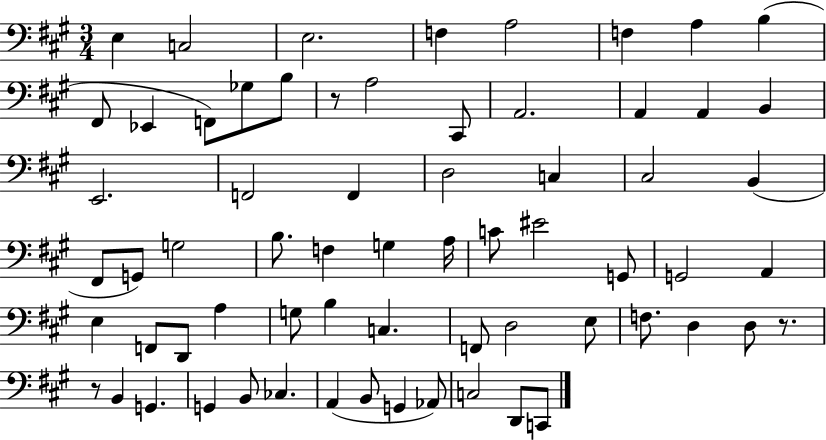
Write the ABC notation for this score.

X:1
T:
M:3/4
L:1/8
K:A clef=bass
E,2 =C,4 | E,6 | =F,2 A,4 | =F,2 A,2 (B,2 |
F,, _E,,2 =F,,) _G, B, | z A,4 C,, | A,,6 | A,,2 A,,2 B,,2 |
E,,6 | =F,,4 =F,,2 | D,4 =C,2 | C,4 (B,,2 |
F,, =G,,) =G,4 | B,3/2 =F,2 =G,2 A,/2 | =C ^E4 =G,, | =G,,4 A,,2 |
E,2 =F,, D,, A,2 | =G, B,2 =C,3 | =F,, D,4 E, | =F,3/2 D,2 D, z3/2 |
z B,,2 =G,,3 | =G,,2 B,, _C,3 | (A,,2 B,, =G,,2 _A,,) | =C,4 D,, =C,, |]